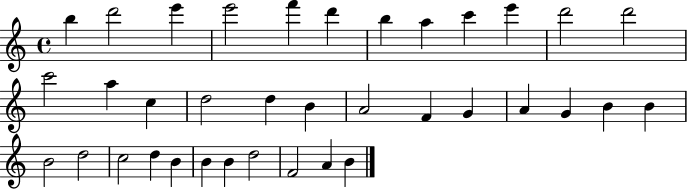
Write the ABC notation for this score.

X:1
T:
M:C
L:1/8
K:C
b2 d'4 e'2 | e'4 f'2 d'2 | b2 a2 c'2 e'2 | d'4 d'4 |
c'4 a2 c2 | d4 d2 B2 | A4 F2 G2 | A2 G2 B2 B2 |
B4 d4 | c4 d2 B2 | B2 B2 d4 | F4 A2 B2 |]